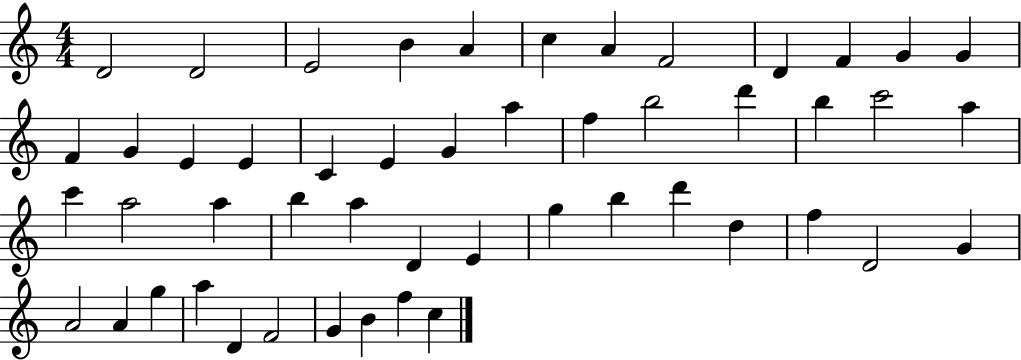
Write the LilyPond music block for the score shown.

{
  \clef treble
  \numericTimeSignature
  \time 4/4
  \key c \major
  d'2 d'2 | e'2 b'4 a'4 | c''4 a'4 f'2 | d'4 f'4 g'4 g'4 | \break f'4 g'4 e'4 e'4 | c'4 e'4 g'4 a''4 | f''4 b''2 d'''4 | b''4 c'''2 a''4 | \break c'''4 a''2 a''4 | b''4 a''4 d'4 e'4 | g''4 b''4 d'''4 d''4 | f''4 d'2 g'4 | \break a'2 a'4 g''4 | a''4 d'4 f'2 | g'4 b'4 f''4 c''4 | \bar "|."
}